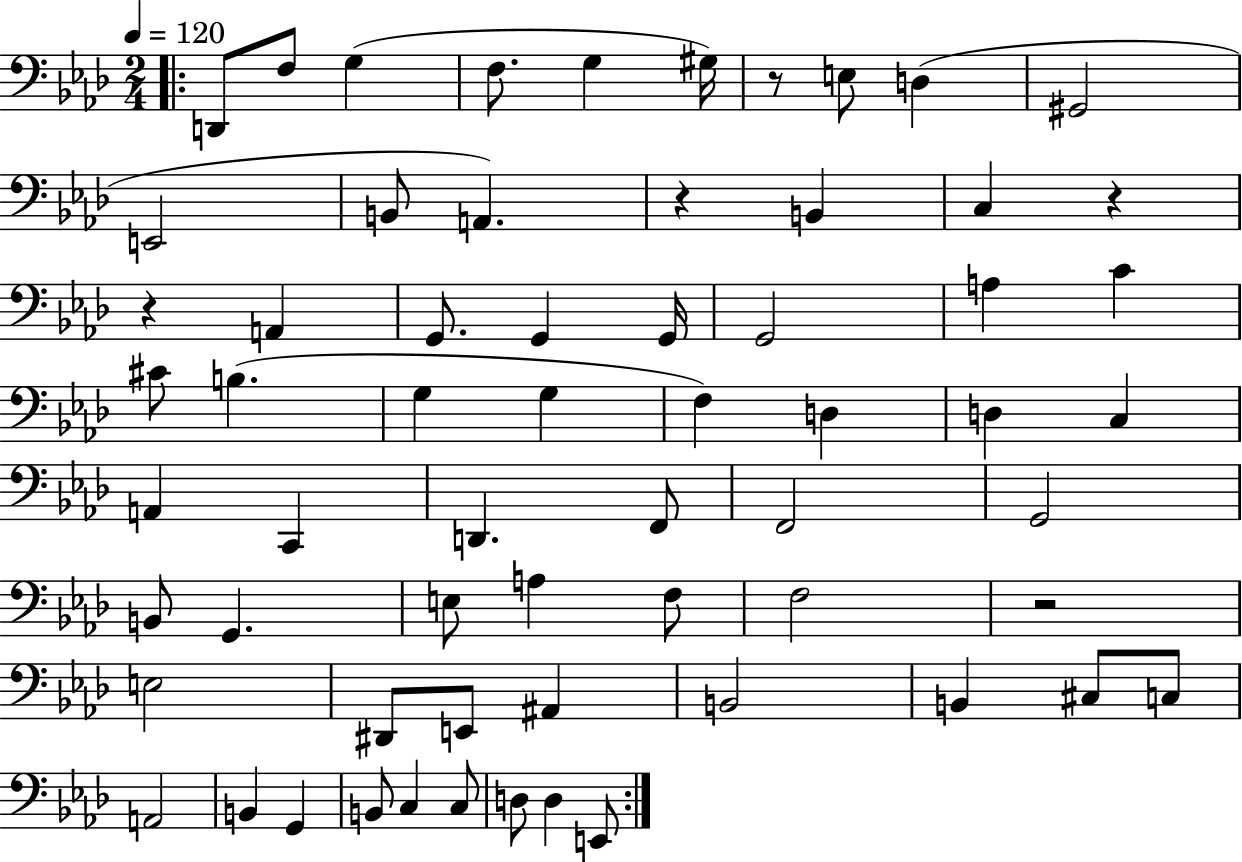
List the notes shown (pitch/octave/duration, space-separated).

D2/e F3/e G3/q F3/e. G3/q G#3/s R/e E3/e D3/q G#2/h E2/h B2/e A2/q. R/q B2/q C3/q R/q R/q A2/q G2/e. G2/q G2/s G2/h A3/q C4/q C#4/e B3/q. G3/q G3/q F3/q D3/q D3/q C3/q A2/q C2/q D2/q. F2/e F2/h G2/h B2/e G2/q. E3/e A3/q F3/e F3/h R/h E3/h D#2/e E2/e A#2/q B2/h B2/q C#3/e C3/e A2/h B2/q G2/q B2/e C3/q C3/e D3/e D3/q E2/e